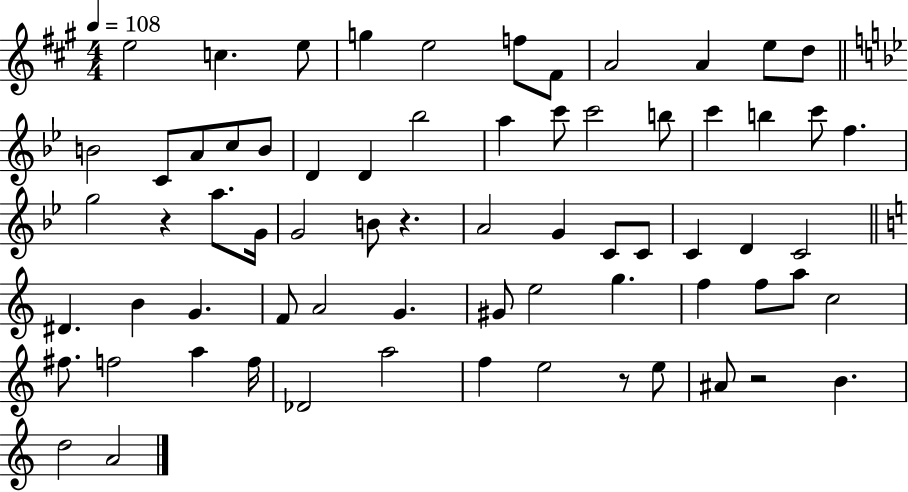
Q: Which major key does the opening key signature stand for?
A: A major